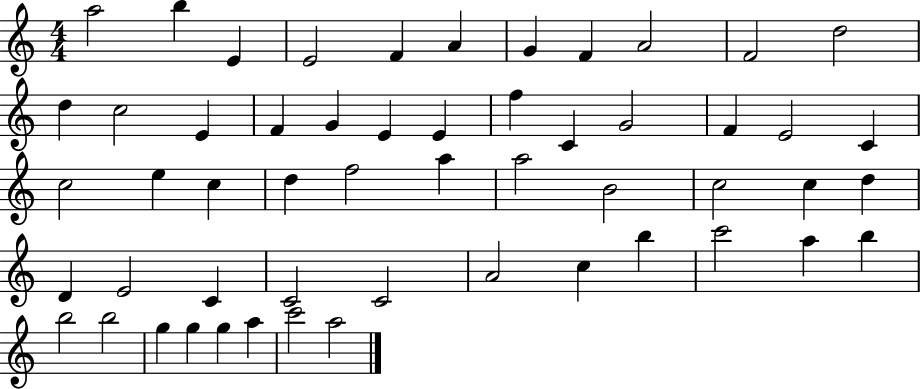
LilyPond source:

{
  \clef treble
  \numericTimeSignature
  \time 4/4
  \key c \major
  a''2 b''4 e'4 | e'2 f'4 a'4 | g'4 f'4 a'2 | f'2 d''2 | \break d''4 c''2 e'4 | f'4 g'4 e'4 e'4 | f''4 c'4 g'2 | f'4 e'2 c'4 | \break c''2 e''4 c''4 | d''4 f''2 a''4 | a''2 b'2 | c''2 c''4 d''4 | \break d'4 e'2 c'4 | c'2 c'2 | a'2 c''4 b''4 | c'''2 a''4 b''4 | \break b''2 b''2 | g''4 g''4 g''4 a''4 | c'''2 a''2 | \bar "|."
}